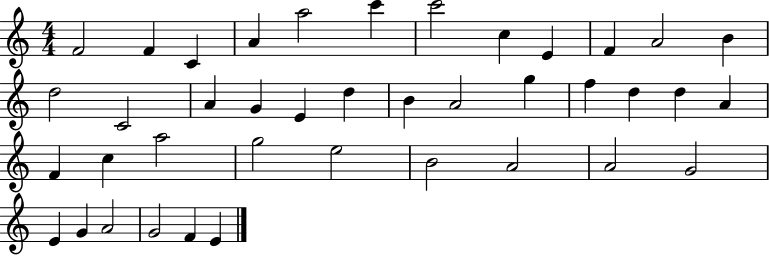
{
  \clef treble
  \numericTimeSignature
  \time 4/4
  \key c \major
  f'2 f'4 c'4 | a'4 a''2 c'''4 | c'''2 c''4 e'4 | f'4 a'2 b'4 | \break d''2 c'2 | a'4 g'4 e'4 d''4 | b'4 a'2 g''4 | f''4 d''4 d''4 a'4 | \break f'4 c''4 a''2 | g''2 e''2 | b'2 a'2 | a'2 g'2 | \break e'4 g'4 a'2 | g'2 f'4 e'4 | \bar "|."
}